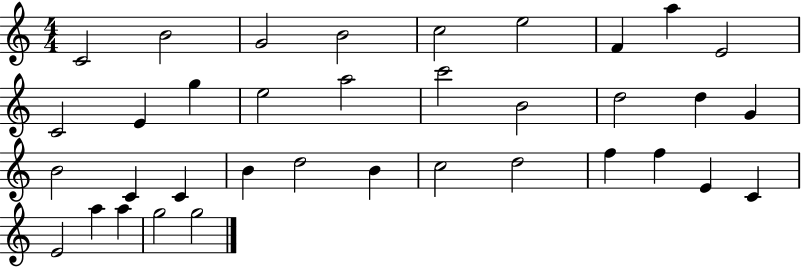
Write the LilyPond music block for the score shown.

{
  \clef treble
  \numericTimeSignature
  \time 4/4
  \key c \major
  c'2 b'2 | g'2 b'2 | c''2 e''2 | f'4 a''4 e'2 | \break c'2 e'4 g''4 | e''2 a''2 | c'''2 b'2 | d''2 d''4 g'4 | \break b'2 c'4 c'4 | b'4 d''2 b'4 | c''2 d''2 | f''4 f''4 e'4 c'4 | \break e'2 a''4 a''4 | g''2 g''2 | \bar "|."
}